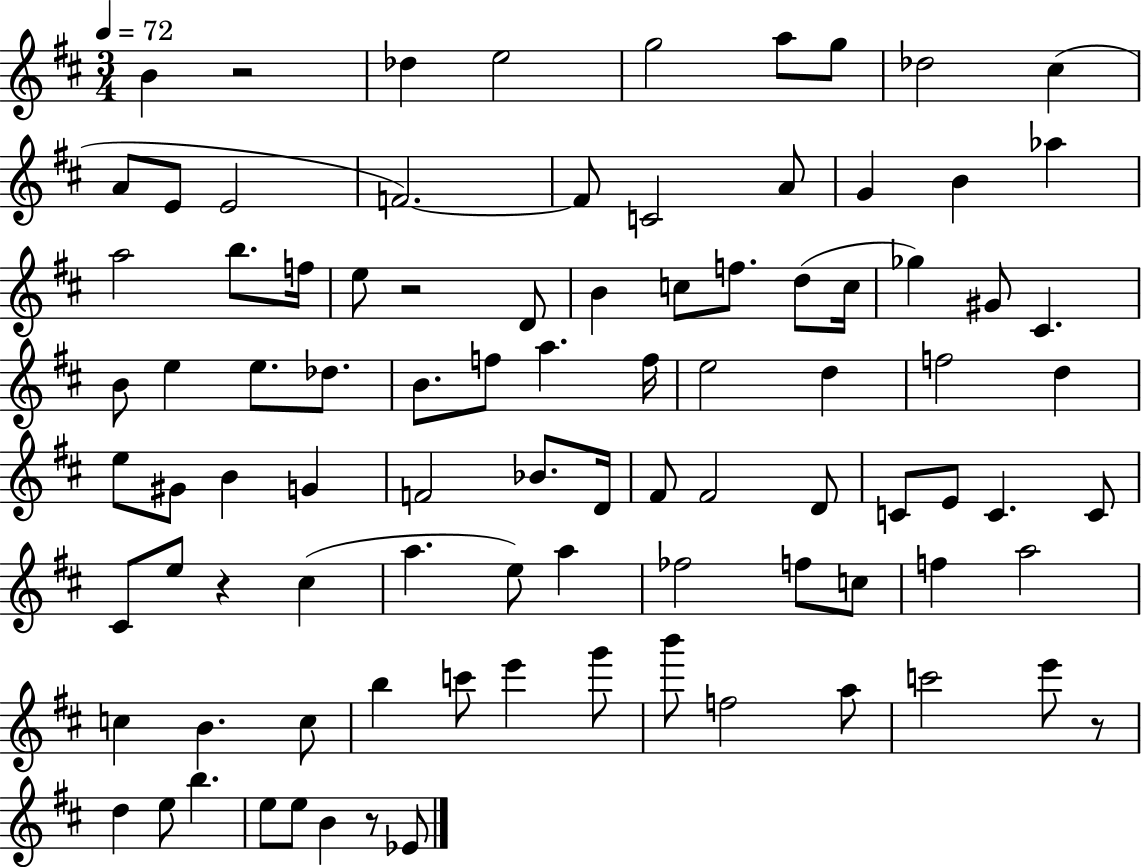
{
  \clef treble
  \numericTimeSignature
  \time 3/4
  \key d \major
  \tempo 4 = 72
  b'4 r2 | des''4 e''2 | g''2 a''8 g''8 | des''2 cis''4( | \break a'8 e'8 e'2 | f'2.~) | f'8 c'2 a'8 | g'4 b'4 aes''4 | \break a''2 b''8. f''16 | e''8 r2 d'8 | b'4 c''8 f''8. d''8( c''16 | ges''4) gis'8 cis'4. | \break b'8 e''4 e''8. des''8. | b'8. f''8 a''4. f''16 | e''2 d''4 | f''2 d''4 | \break e''8 gis'8 b'4 g'4 | f'2 bes'8. d'16 | fis'8 fis'2 d'8 | c'8 e'8 c'4. c'8 | \break cis'8 e''8 r4 cis''4( | a''4. e''8) a''4 | fes''2 f''8 c''8 | f''4 a''2 | \break c''4 b'4. c''8 | b''4 c'''8 e'''4 g'''8 | b'''8 f''2 a''8 | c'''2 e'''8 r8 | \break d''4 e''8 b''4. | e''8 e''8 b'4 r8 ees'8 | \bar "|."
}